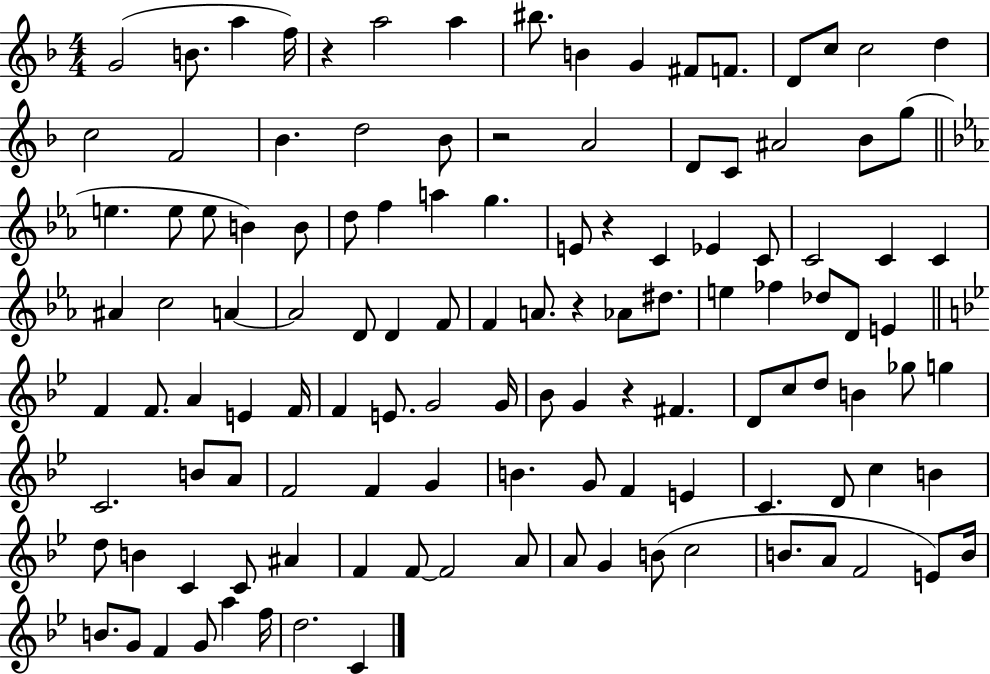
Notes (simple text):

G4/h B4/e. A5/q F5/s R/q A5/h A5/q B#5/e. B4/q G4/q F#4/e F4/e. D4/e C5/e C5/h D5/q C5/h F4/h Bb4/q. D5/h Bb4/e R/h A4/h D4/e C4/e A#4/h Bb4/e G5/e E5/q. E5/e E5/e B4/q B4/e D5/e F5/q A5/q G5/q. E4/e R/q C4/q Eb4/q C4/e C4/h C4/q C4/q A#4/q C5/h A4/q A4/h D4/e D4/q F4/e F4/q A4/e. R/q Ab4/e D#5/e. E5/q Fb5/q Db5/e D4/e E4/q F4/q F4/e. A4/q E4/q F4/s F4/q E4/e. G4/h G4/s Bb4/e G4/q R/q F#4/q. D4/e C5/e D5/e B4/q Gb5/e G5/q C4/h. B4/e A4/e F4/h F4/q G4/q B4/q. G4/e F4/q E4/q C4/q. D4/e C5/q B4/q D5/e B4/q C4/q C4/e A#4/q F4/q F4/e F4/h A4/e A4/e G4/q B4/e C5/h B4/e. A4/e F4/h E4/e B4/s B4/e. G4/e F4/q G4/e A5/q F5/s D5/h. C4/q